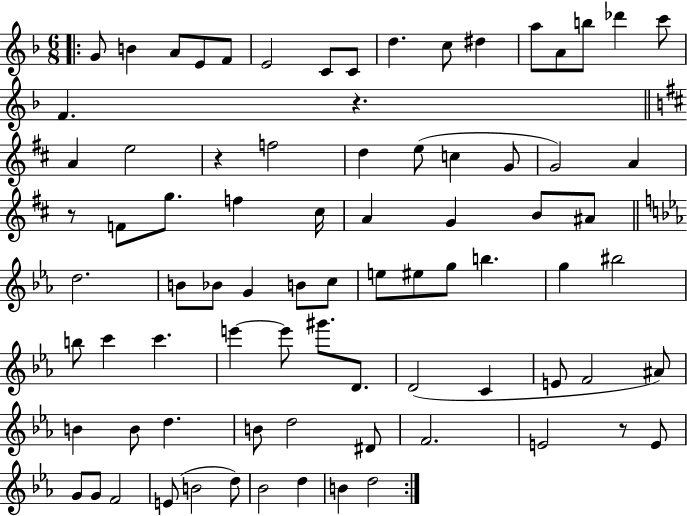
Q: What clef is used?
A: treble